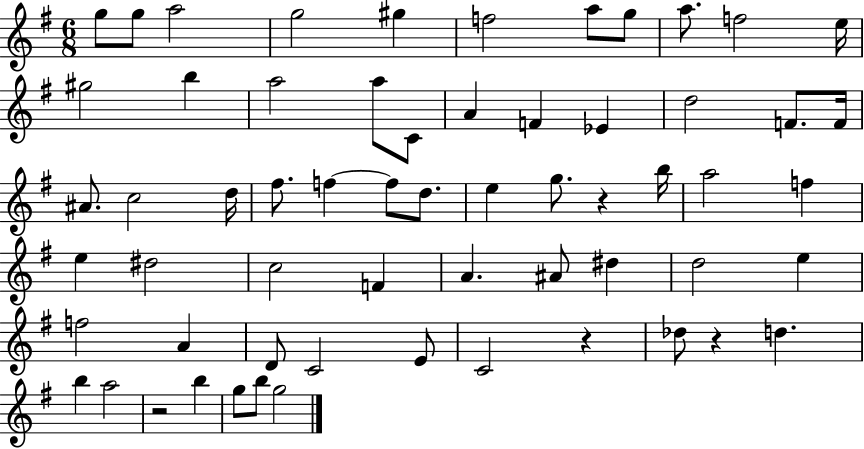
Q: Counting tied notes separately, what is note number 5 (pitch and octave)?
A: G#5